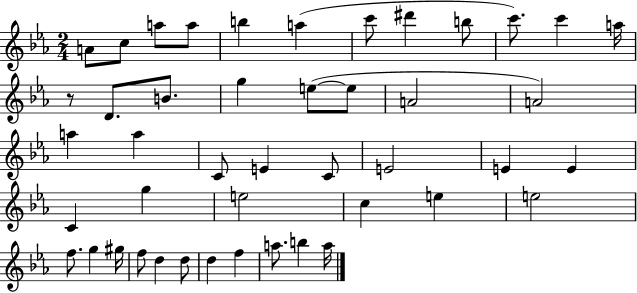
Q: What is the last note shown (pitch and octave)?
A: A5